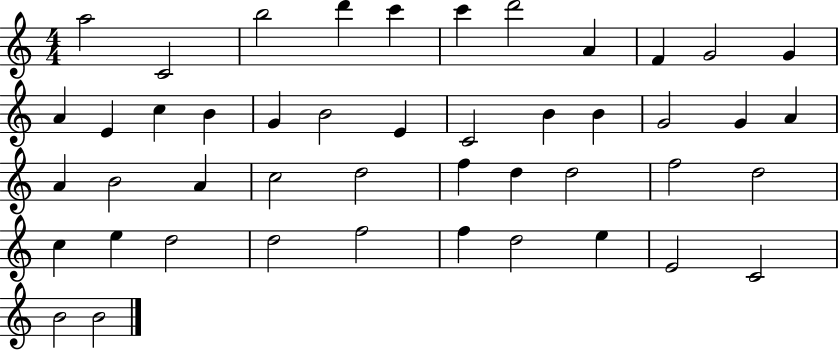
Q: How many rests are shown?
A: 0